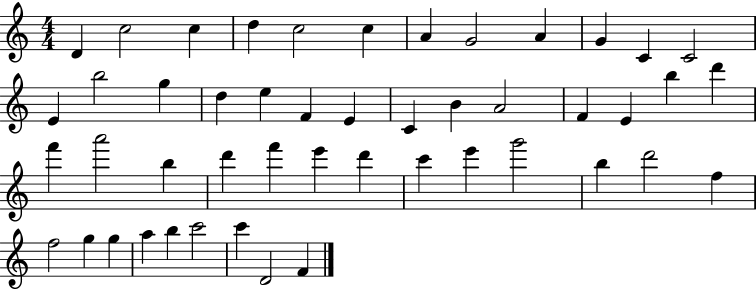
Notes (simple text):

D4/q C5/h C5/q D5/q C5/h C5/q A4/q G4/h A4/q G4/q C4/q C4/h E4/q B5/h G5/q D5/q E5/q F4/q E4/q C4/q B4/q A4/h F4/q E4/q B5/q D6/q F6/q A6/h B5/q D6/q F6/q E6/q D6/q C6/q E6/q G6/h B5/q D6/h F5/q F5/h G5/q G5/q A5/q B5/q C6/h C6/q D4/h F4/q